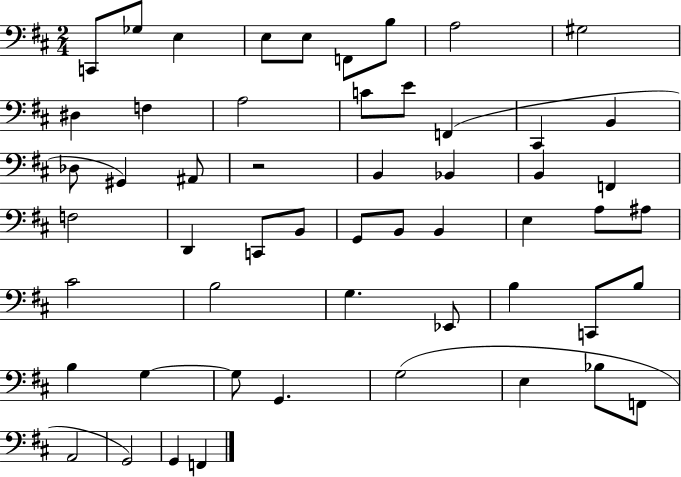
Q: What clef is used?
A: bass